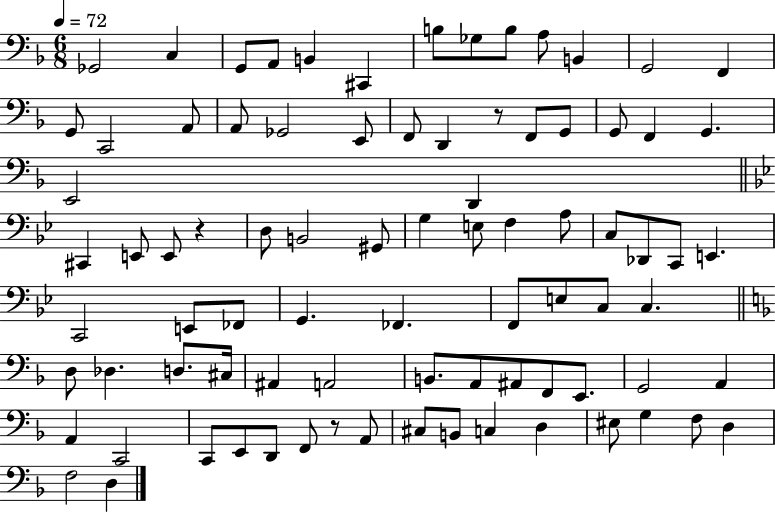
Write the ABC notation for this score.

X:1
T:
M:6/8
L:1/8
Q:1/4=72
K:F clef=bass
_G,,4 C,2 | G,, A,, =B,,2 ^C,,2 | =B, _G, =B, A, =B,,2 | G,,4 F,,2 |
G,, C,,4 A,, | A,, _G,,4 E,, | F,, D,,2 z F,, G,, | G,, F,,2 G,,3 |
E,,4 D,,2 ||
K:Bb clef=bass
^C,,2 =E,, =E,, z2 | D, =B,,4 ^G,, | G,2 =E, F,2 A, | C, _D,, C,, =E,,3 |
C,,4 =E,, _F,, | G,,3 _F,,3 | F,, =E, C, C,3 ||
K:Dm clef=bass
D, _D,3 =D,3/2 ^C,/2 | ^A,,2 =A,,4 | =B,,3/2 A,, ^A,, F,, E,,3/2 | G,,4 A,,2 |
A,,2 C,,4 | C,, E,, D,, F,, z A,, | ^C, =B,, =C,2 D,2 | ^E, G,2 F, D,2 |
F,4 D,2 |]